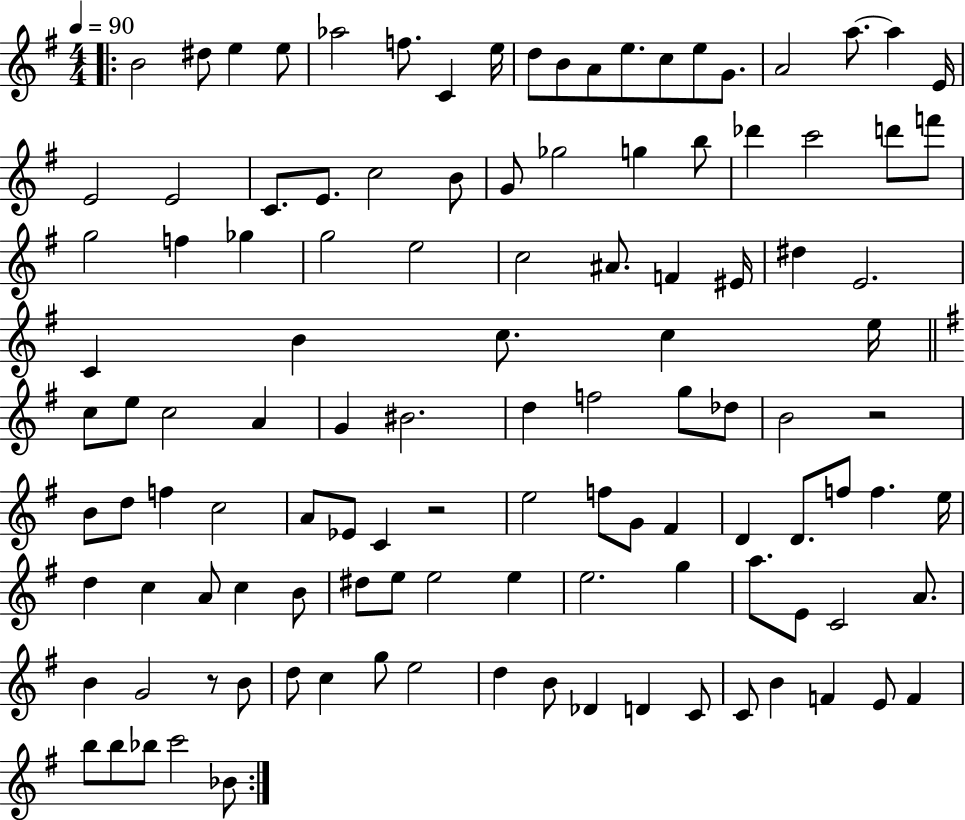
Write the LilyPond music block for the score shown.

{
  \clef treble
  \numericTimeSignature
  \time 4/4
  \key g \major
  \tempo 4 = 90
  \repeat volta 2 { \bar ".|:" b'2 dis''8 e''4 e''8 | aes''2 f''8. c'4 e''16 | d''8 b'8 a'8 e''8. c''8 e''8 g'8. | a'2 a''8.~ a''4 e'16 | \break e'2 e'2 | c'8. e'8. c''2 b'8 | g'8 ges''2 g''4 b''8 | des'''4 c'''2 d'''8 f'''8 | \break g''2 f''4 ges''4 | g''2 e''2 | c''2 ais'8. f'4 eis'16 | dis''4 e'2. | \break c'4 b'4 c''8. c''4 e''16 | \bar "||" \break \key g \major c''8 e''8 c''2 a'4 | g'4 bis'2. | d''4 f''2 g''8 des''8 | b'2 r2 | \break b'8 d''8 f''4 c''2 | a'8 ees'8 c'4 r2 | e''2 f''8 g'8 fis'4 | d'4 d'8. f''8 f''4. e''16 | \break d''4 c''4 a'8 c''4 b'8 | dis''8 e''8 e''2 e''4 | e''2. g''4 | a''8. e'8 c'2 a'8. | \break b'4 g'2 r8 b'8 | d''8 c''4 g''8 e''2 | d''4 b'8 des'4 d'4 c'8 | c'8 b'4 f'4 e'8 f'4 | \break b''8 b''8 bes''8 c'''2 bes'8 | }
}